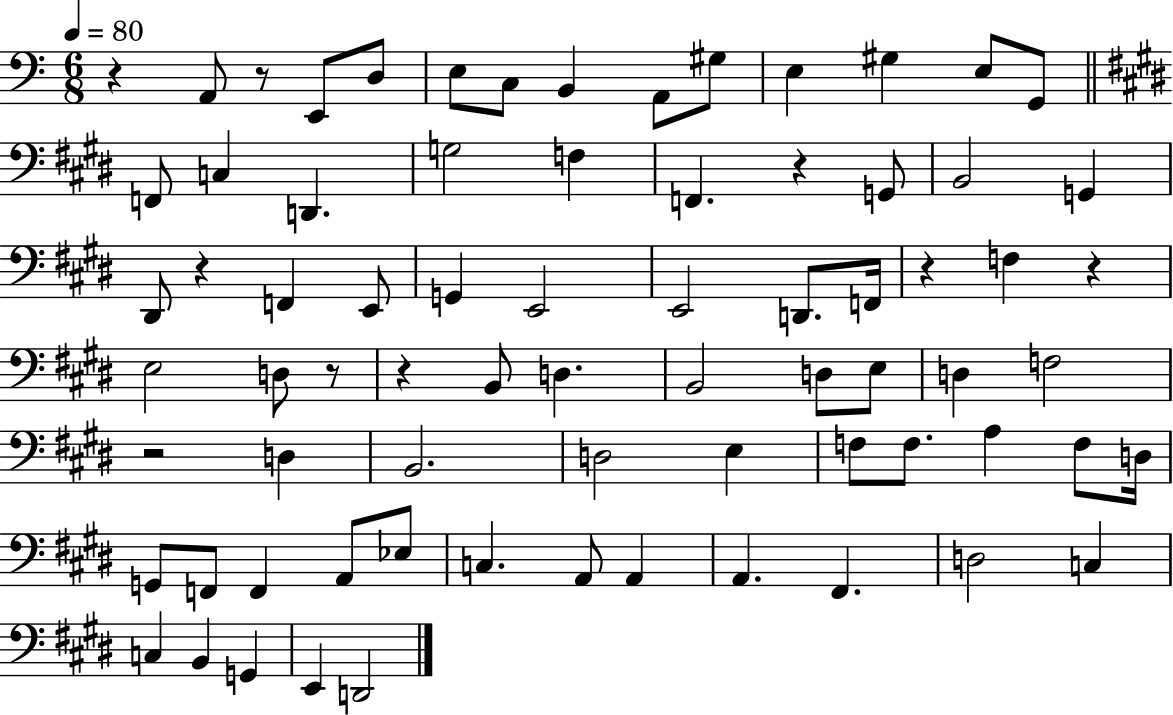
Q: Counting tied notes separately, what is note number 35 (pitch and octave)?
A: B2